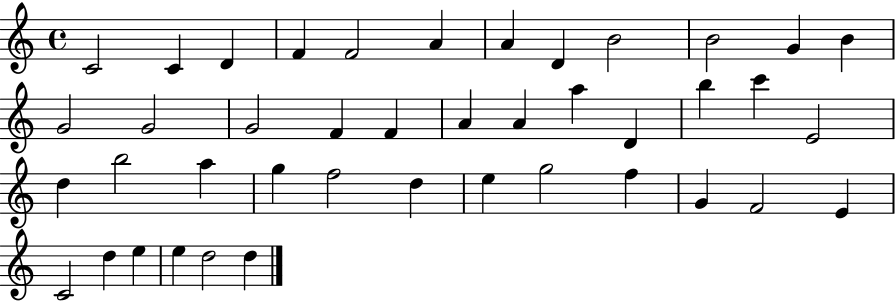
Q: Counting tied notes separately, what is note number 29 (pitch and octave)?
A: F5